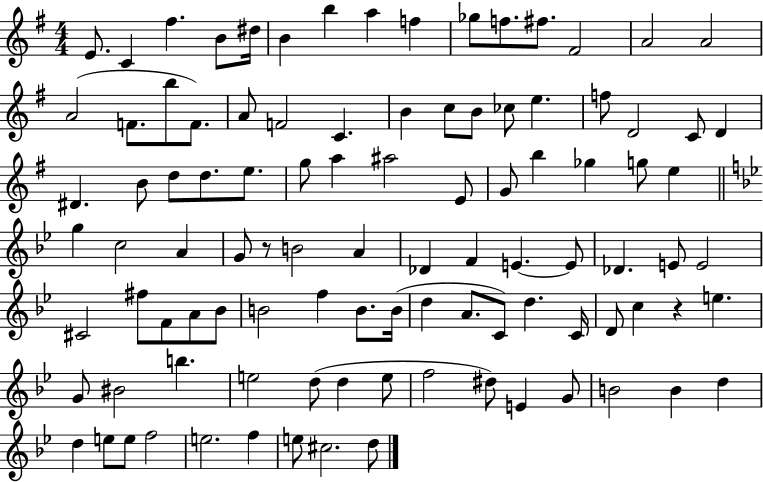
{
  \clef treble
  \numericTimeSignature
  \time 4/4
  \key g \major
  e'8. c'4 fis''4. b'8 dis''16 | b'4 b''4 a''4 f''4 | ges''8 f''8. fis''8. fis'2 | a'2 a'2 | \break a'2( f'8. b''8 f'8.) | a'8 f'2 c'4. | b'4 c''8 b'8 ces''8 e''4. | f''8 d'2 c'8 d'4 | \break dis'4. b'8 d''8 d''8. e''8. | g''8 a''4 ais''2 e'8 | g'8 b''4 ges''4 g''8 e''4 | \bar "||" \break \key g \minor g''4 c''2 a'4 | g'8 r8 b'2 a'4 | des'4 f'4 e'4.~ e'8 | des'4. e'8 e'2 | \break cis'2 fis''8 f'8 a'8 bes'8 | b'2 f''4 b'8. b'16( | d''4 a'8. c'8) d''4. c'16 | d'8 c''4 r4 e''4. | \break g'8 bis'2 b''4. | e''2 d''8( d''4 e''8 | f''2 dis''8) e'4 g'8 | b'2 b'4 d''4 | \break d''4 e''8 e''8 f''2 | e''2. f''4 | e''8 cis''2. d''8 | \bar "|."
}